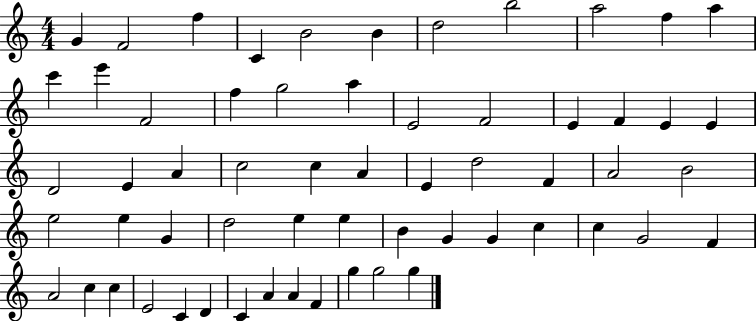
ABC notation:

X:1
T:
M:4/4
L:1/8
K:C
G2 F4 f2 | C2 B4 B2 | d4 b4 | a4 f2 a2 |
c'2 e'2 F4 | f2 g4 a2 | E4 F4 | E2 F2 E2 E2 |
D4 E2 A2 | c4 c2 A2 | E2 d4 F2 | A4 B4 |
e4 e2 G2 | d4 e2 e2 | B2 G2 G2 c2 | c2 G4 F2 |
A4 c2 c2 | E4 C2 D2 | C2 A2 A2 F2 | g2 g4 g2 |]